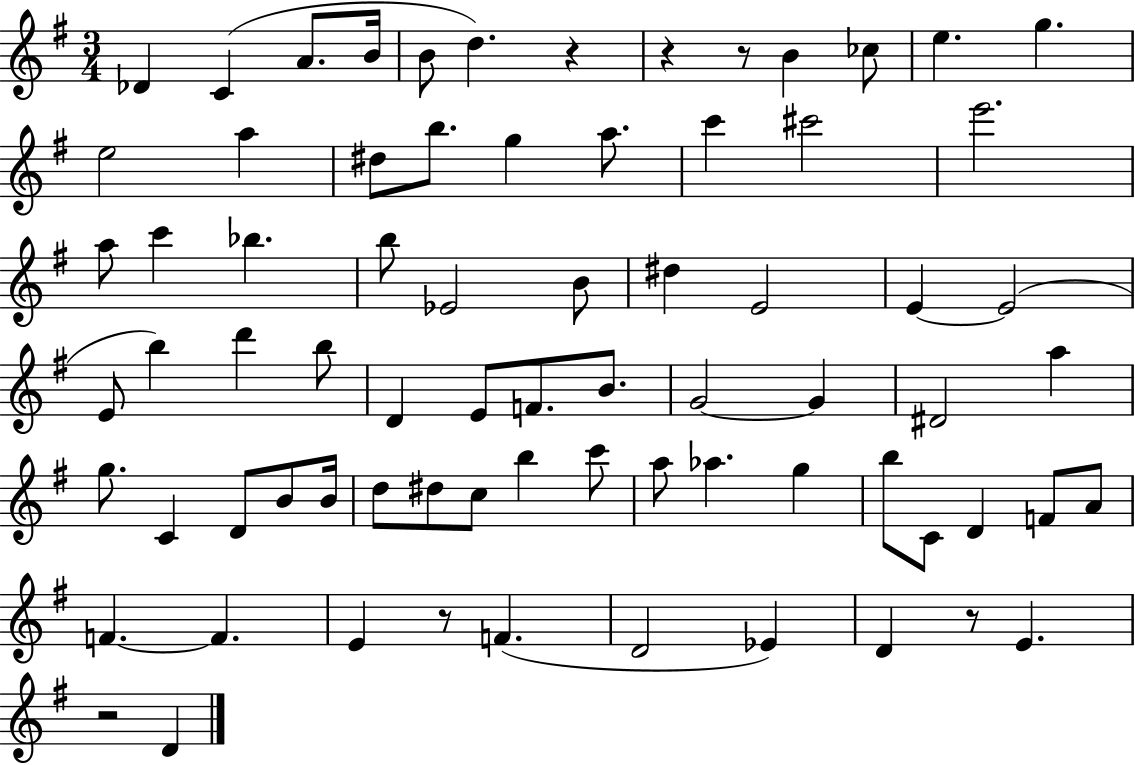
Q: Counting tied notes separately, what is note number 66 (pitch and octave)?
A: D4